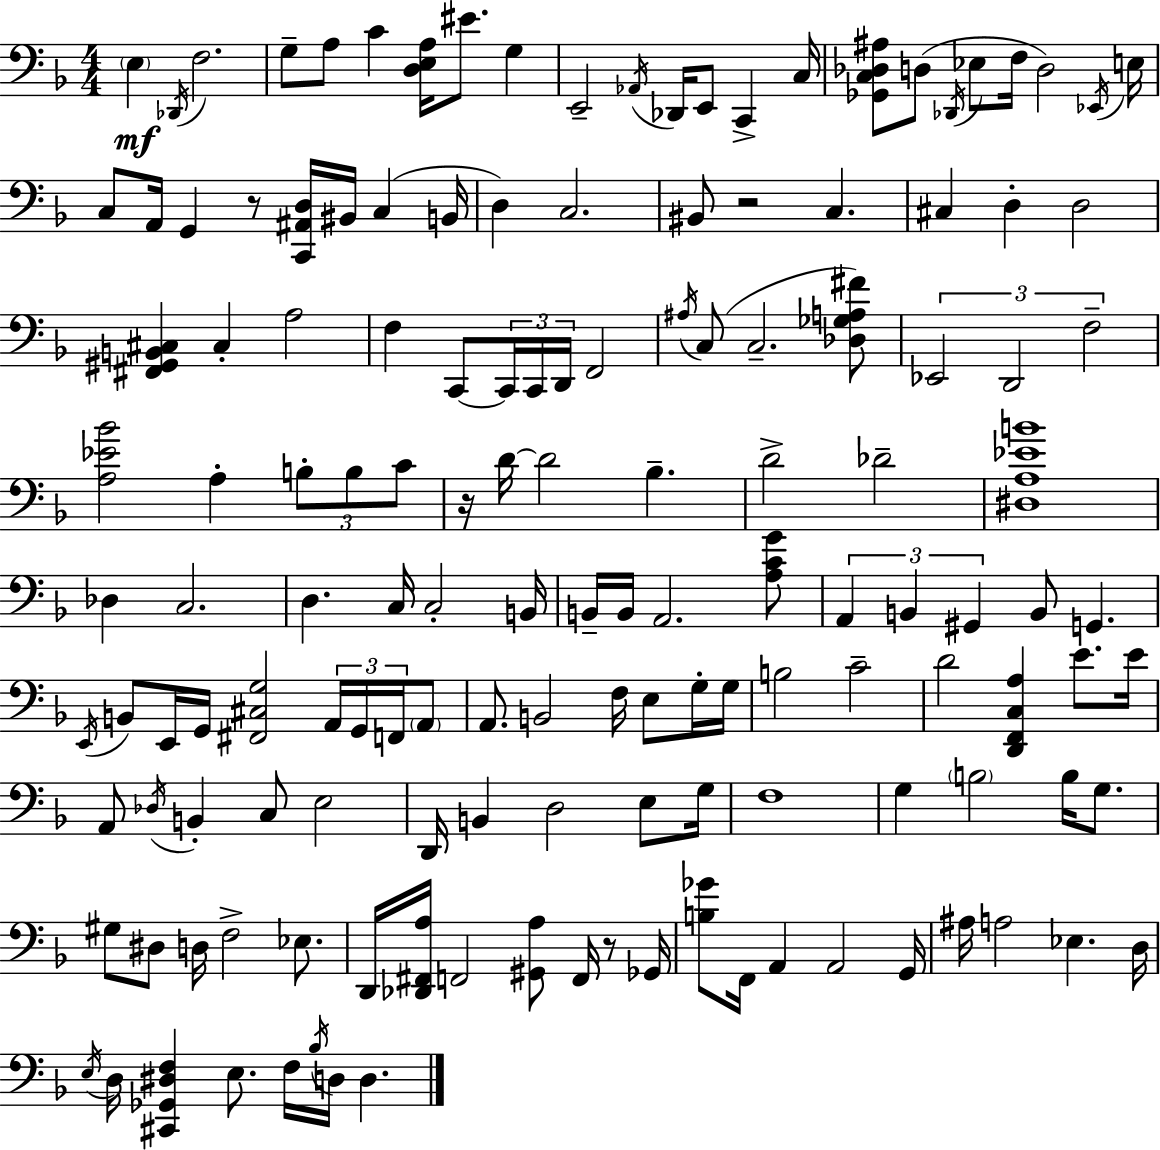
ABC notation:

X:1
T:
M:4/4
L:1/8
K:F clef=bass
!mf!E,2 {/_D,,/2} F,6 | !tenuto!G, A, C2 [D,E,A,]/2 ^E3/2 G,2 | !tenuto!E,,4 {/_A,,/2} _D,,/2 E,, !accent!C,,2 C,/2 | [_G,,C,_D,^A,] (=D, {/_D,,/2} _E, F,/2 =D,4) {/_E,,/2} =E,/2 |
C, A,,/2 G,,2 z [C,,^A,,D,]/2 ^B,,/2 (C,2 =B,,/2 | D,2) C,6 | ^B,, z4 C,3 | ^C,2 .D,2 D,4 |
[^F,,^G,,=B,,^C,]2 .^C,2 A,4 | F,2 C,,- (3C,,/2 C,,/2 D,,/2 F,,4 | {/^A,/2} (C, !tenuto!C,6 [_D,_G,=A,^F]) | (3_E,,4 D,,4 !tenuto!F,4 |
[A,_EB]4 .A,2 (3.=B, =B, C | z/2 D/2- D4 !tenuto!B,3 | !accent!D4 !tenuto!_D4 | [^D,A,_E=B]8 |
_D,2 C,6 | D,3 C,/2 .C,4 =B,,/2 | !tenuto!=B,,/2 =B,,/2 A,,6 [A,CG] | (3A,,2 =B,,2 ^G,,2 =B,, =G,,3 |
{/E,,/2} =B,, E,,/2 G,,/2 [^F,,^C,G,]4 (3A,,/2 G,,/2 =F,,/2 A,, | A,,3/2 =B,,4 F,/2 E, .G,/2 G,/2 | =B,4 !tenuto!C4 | D4 [D,,F,,C,A,]2 E3/2 E/2 |
A,, {/_D,/2} .=B,,2 C, E,4 | D,,/2 =B,,2 D,4 E, G,/2 | F,8 | G,2 =B,4 =B,/2 G,3/2 |
^G, ^D, =D,/2 !accent!F,4 _E,3/2 | D,,/2 [_D,,^F,,A,]/2 =F,,4 [^G,,A,] =F,,/2 z _G,,/2 | [=B,_G] F,,/2 A,,2 A,,4 =G,,/2 | ^A,/2 =A,4 _E,3 D,/2 |
{/E,/2} D,/2 [^C,,_G,,^D,F,]2 E,3/2 F,/2 {/B,/2} =D,/2 =D,3 |]